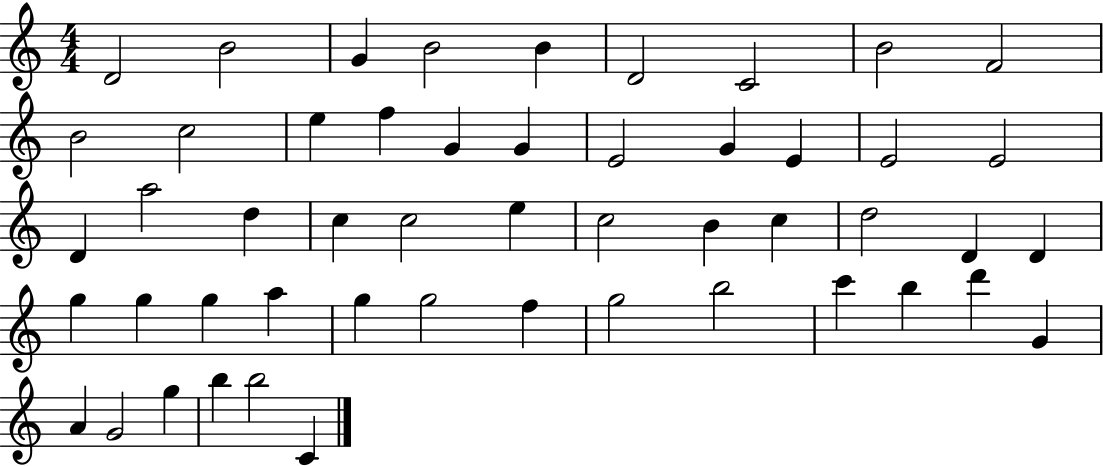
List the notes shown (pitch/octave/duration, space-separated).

D4/h B4/h G4/q B4/h B4/q D4/h C4/h B4/h F4/h B4/h C5/h E5/q F5/q G4/q G4/q E4/h G4/q E4/q E4/h E4/h D4/q A5/h D5/q C5/q C5/h E5/q C5/h B4/q C5/q D5/h D4/q D4/q G5/q G5/q G5/q A5/q G5/q G5/h F5/q G5/h B5/h C6/q B5/q D6/q G4/q A4/q G4/h G5/q B5/q B5/h C4/q